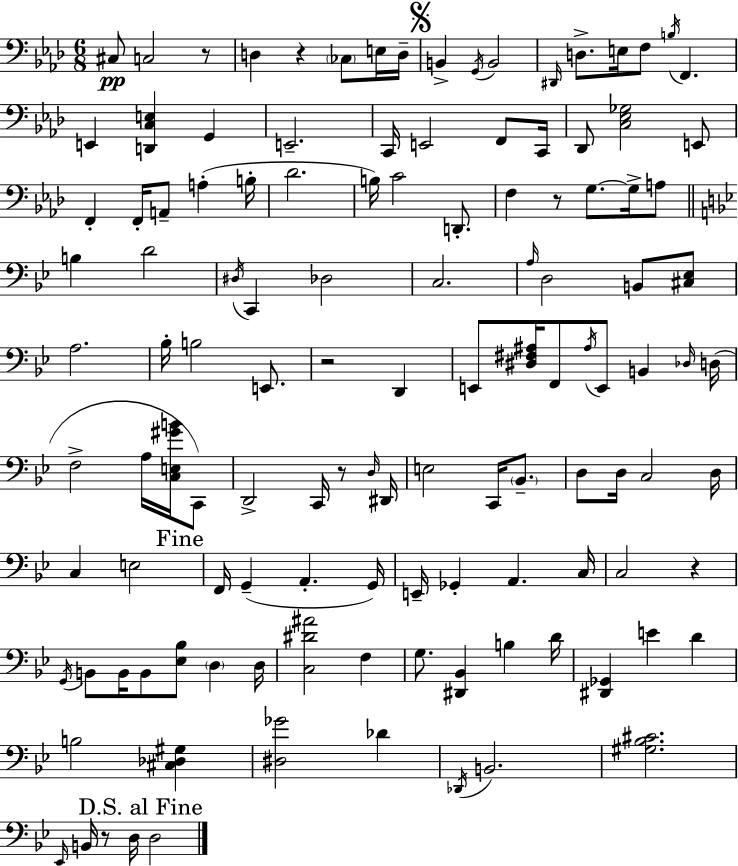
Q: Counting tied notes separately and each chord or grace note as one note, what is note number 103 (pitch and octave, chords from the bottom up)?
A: E4